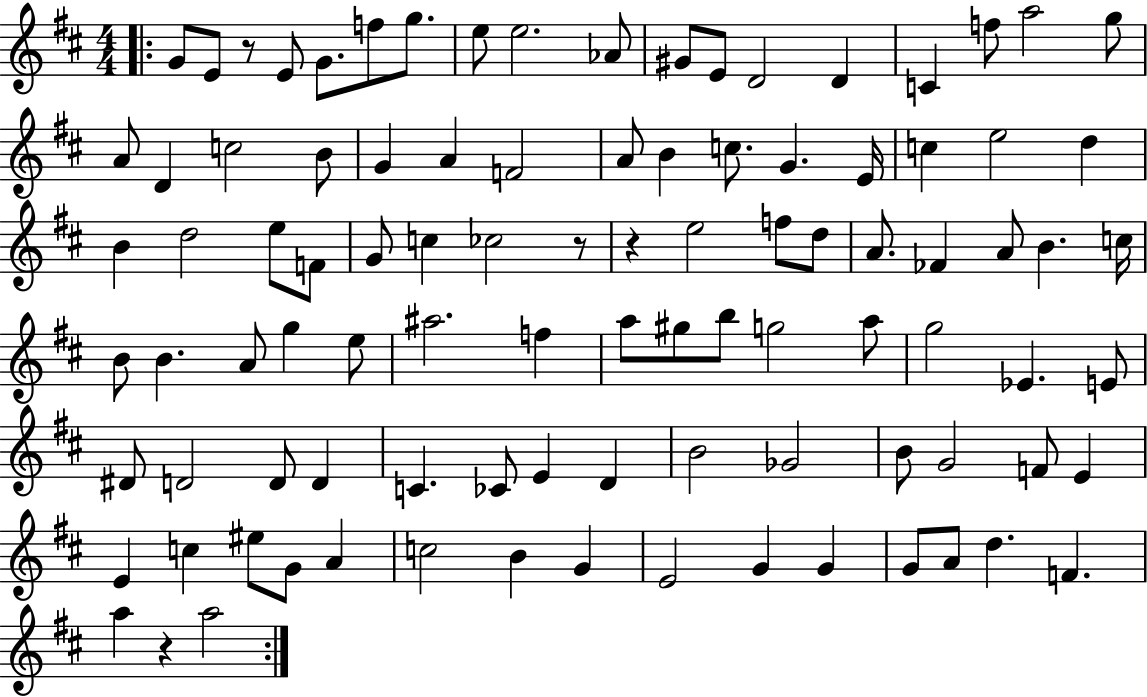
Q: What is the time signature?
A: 4/4